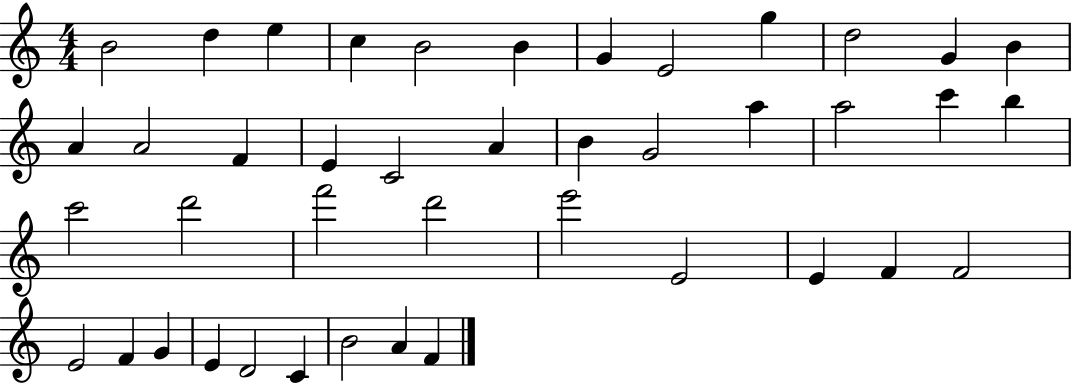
B4/h D5/q E5/q C5/q B4/h B4/q G4/q E4/h G5/q D5/h G4/q B4/q A4/q A4/h F4/q E4/q C4/h A4/q B4/q G4/h A5/q A5/h C6/q B5/q C6/h D6/h F6/h D6/h E6/h E4/h E4/q F4/q F4/h E4/h F4/q G4/q E4/q D4/h C4/q B4/h A4/q F4/q